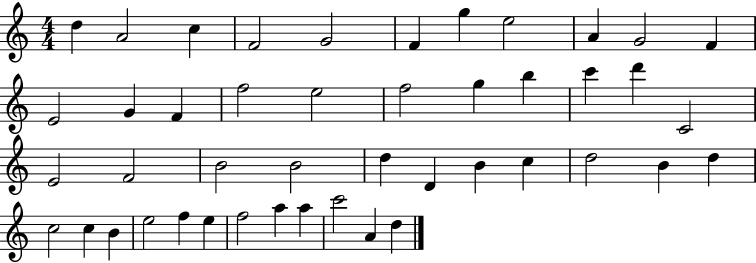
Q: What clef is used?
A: treble